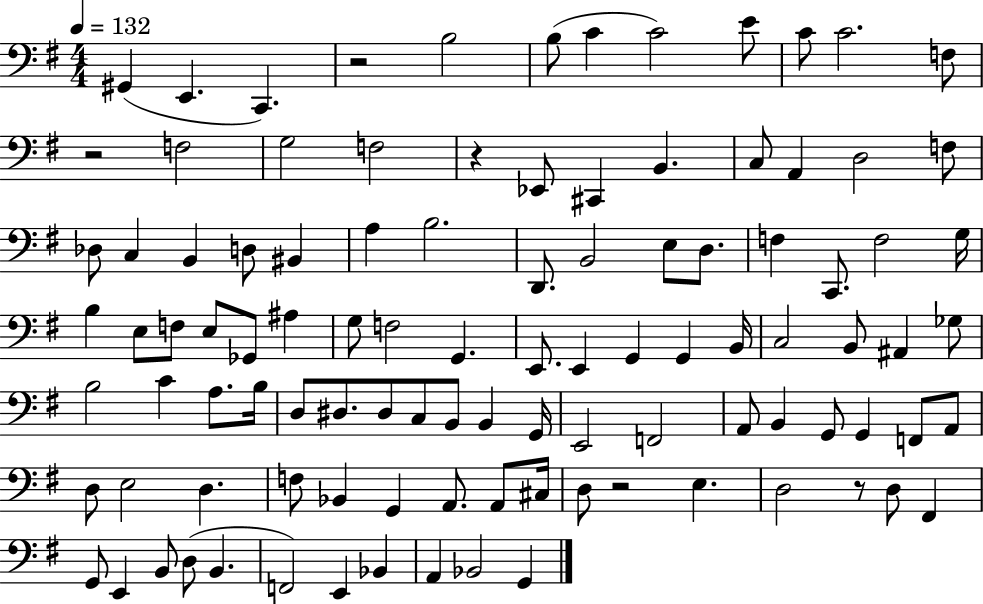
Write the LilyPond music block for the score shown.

{
  \clef bass
  \numericTimeSignature
  \time 4/4
  \key g \major
  \tempo 4 = 132
  gis,4( e,4. c,4.) | r2 b2 | b8( c'4 c'2) e'8 | c'8 c'2. f8 | \break r2 f2 | g2 f2 | r4 ees,8 cis,4 b,4. | c8 a,4 d2 f8 | \break des8 c4 b,4 d8 bis,4 | a4 b2. | d,8. b,2 e8 d8. | f4 c,8. f2 g16 | \break b4 e8 f8 e8 ges,8 ais4 | g8 f2 g,4. | e,8. e,4 g,4 g,4 b,16 | c2 b,8 ais,4 ges8 | \break b2 c'4 a8. b16 | d8 dis8. dis8 c8 b,8 b,4 g,16 | e,2 f,2 | a,8 b,4 g,8 g,4 f,8 a,8 | \break d8 e2 d4. | f8 bes,4 g,4 a,8. a,8 cis16 | d8 r2 e4. | d2 r8 d8 fis,4 | \break g,8 e,4 b,8 d8( b,4. | f,2) e,4 bes,4 | a,4 bes,2 g,4 | \bar "|."
}